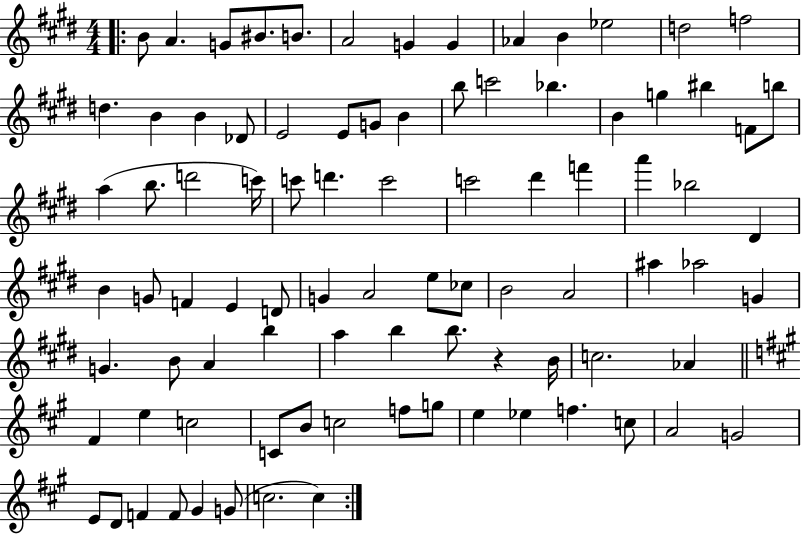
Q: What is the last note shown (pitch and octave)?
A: C5